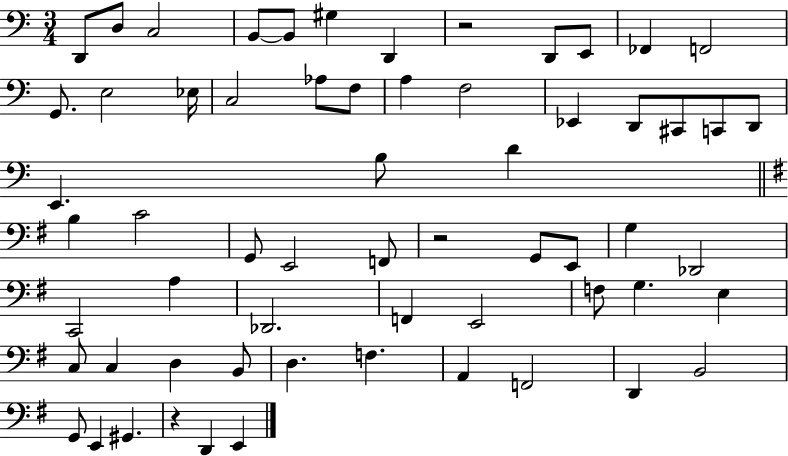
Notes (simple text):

D2/e D3/e C3/h B2/e B2/e G#3/q D2/q R/h D2/e E2/e Fb2/q F2/h G2/e. E3/h Eb3/s C3/h Ab3/e F3/e A3/q F3/h Eb2/q D2/e C#2/e C2/e D2/e E2/q. B3/e D4/q B3/q C4/h G2/e E2/h F2/e R/h G2/e E2/e G3/q Db2/h C2/h A3/q Db2/h. F2/q E2/h F3/e G3/q. E3/q C3/e C3/q D3/q B2/e D3/q. F3/q. A2/q F2/h D2/q B2/h G2/e E2/q G#2/q. R/q D2/q E2/q